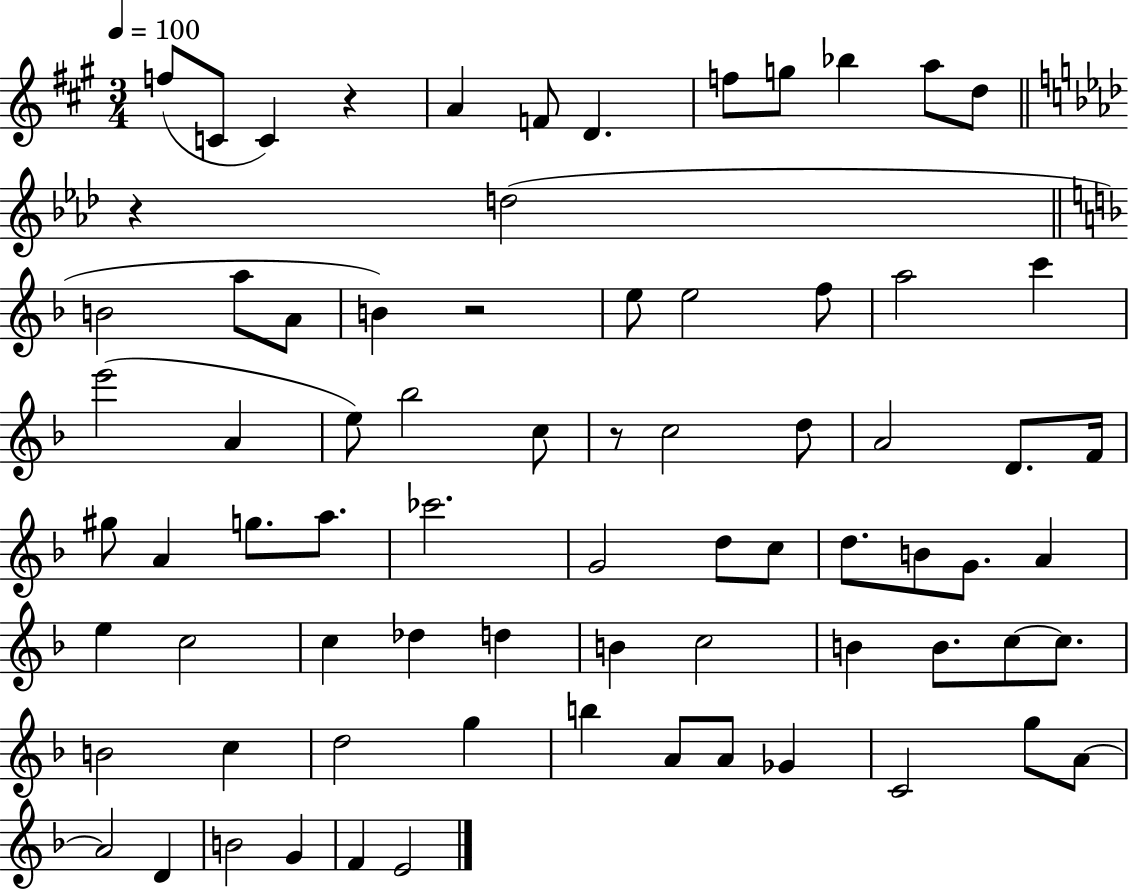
{
  \clef treble
  \numericTimeSignature
  \time 3/4
  \key a \major
  \tempo 4 = 100
  f''8( c'8 c'4) r4 | a'4 f'8 d'4. | f''8 g''8 bes''4 a''8 d''8 | \bar "||" \break \key f \minor r4 d''2( | \bar "||" \break \key f \major b'2 a''8 a'8 | b'4) r2 | e''8 e''2 f''8 | a''2 c'''4 | \break e'''2( a'4 | e''8) bes''2 c''8 | r8 c''2 d''8 | a'2 d'8. f'16 | \break gis''8 a'4 g''8. a''8. | ces'''2. | g'2 d''8 c''8 | d''8. b'8 g'8. a'4 | \break e''4 c''2 | c''4 des''4 d''4 | b'4 c''2 | b'4 b'8. c''8~ c''8. | \break b'2 c''4 | d''2 g''4 | b''4 a'8 a'8 ges'4 | c'2 g''8 a'8~ | \break a'2 d'4 | b'2 g'4 | f'4 e'2 | \bar "|."
}